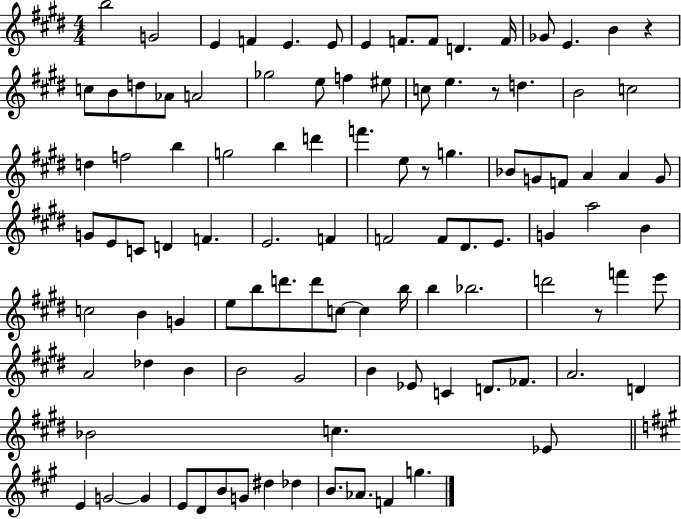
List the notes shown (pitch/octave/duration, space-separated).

B5/h G4/h E4/q F4/q E4/q. E4/e E4/q F4/e. F4/e D4/q. F4/s Gb4/e E4/q. B4/q R/q C5/e B4/e D5/e Ab4/e A4/h Gb5/h E5/e F5/q E#5/e C5/e E5/q. R/e D5/q. B4/h C5/h D5/q F5/h B5/q G5/h B5/q D6/q F6/q. E5/e R/e G5/q. Bb4/e G4/e F4/e A4/q A4/q G4/e G4/e E4/e C4/e D4/q F4/q. E4/h. F4/q F4/h F4/e D#4/e. E4/e. G4/q A5/h B4/q C5/h B4/q G4/q E5/e B5/e D6/e. D6/e C5/e C5/q B5/s B5/q Bb5/h. D6/h R/e F6/q E6/e A4/h Db5/q B4/q B4/h G#4/h B4/q Eb4/e C4/q D4/e. Fb4/e. A4/h. D4/q Bb4/h C5/q. Eb4/e E4/q G4/h G4/q E4/e D4/e B4/e G4/e D#5/q Db5/q B4/e. Ab4/e. F4/q G5/q.